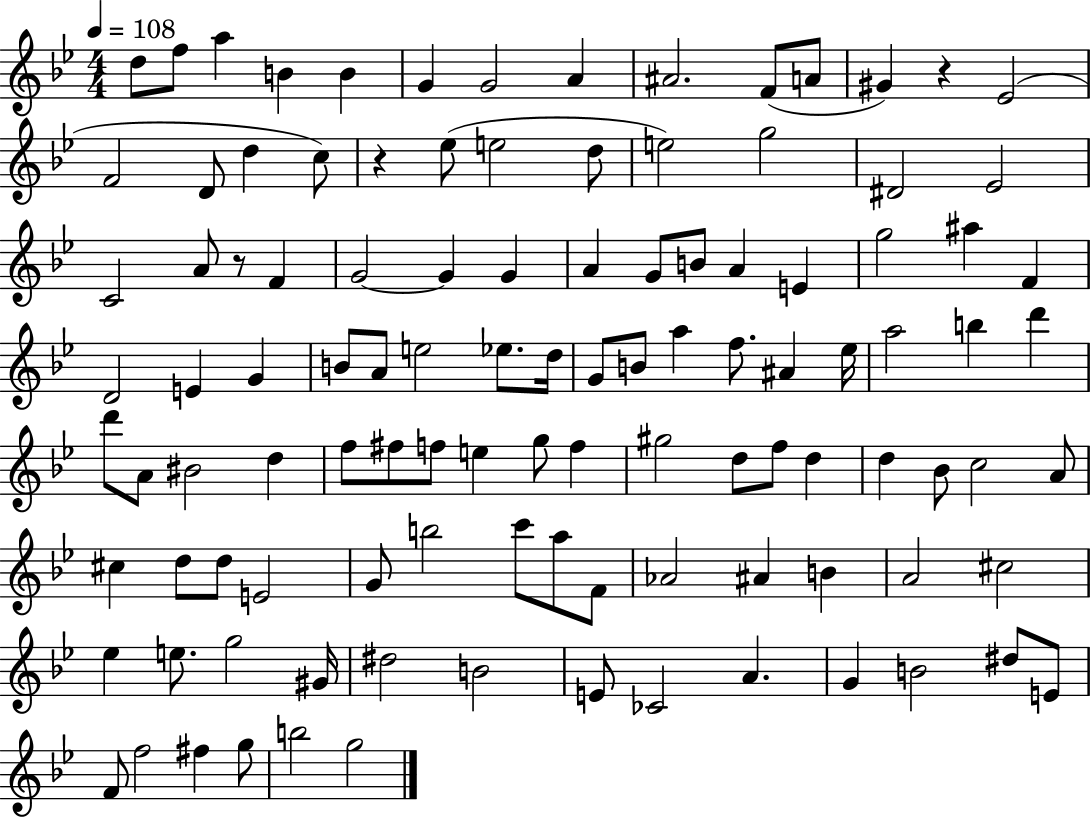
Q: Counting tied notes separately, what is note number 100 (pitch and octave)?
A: E4